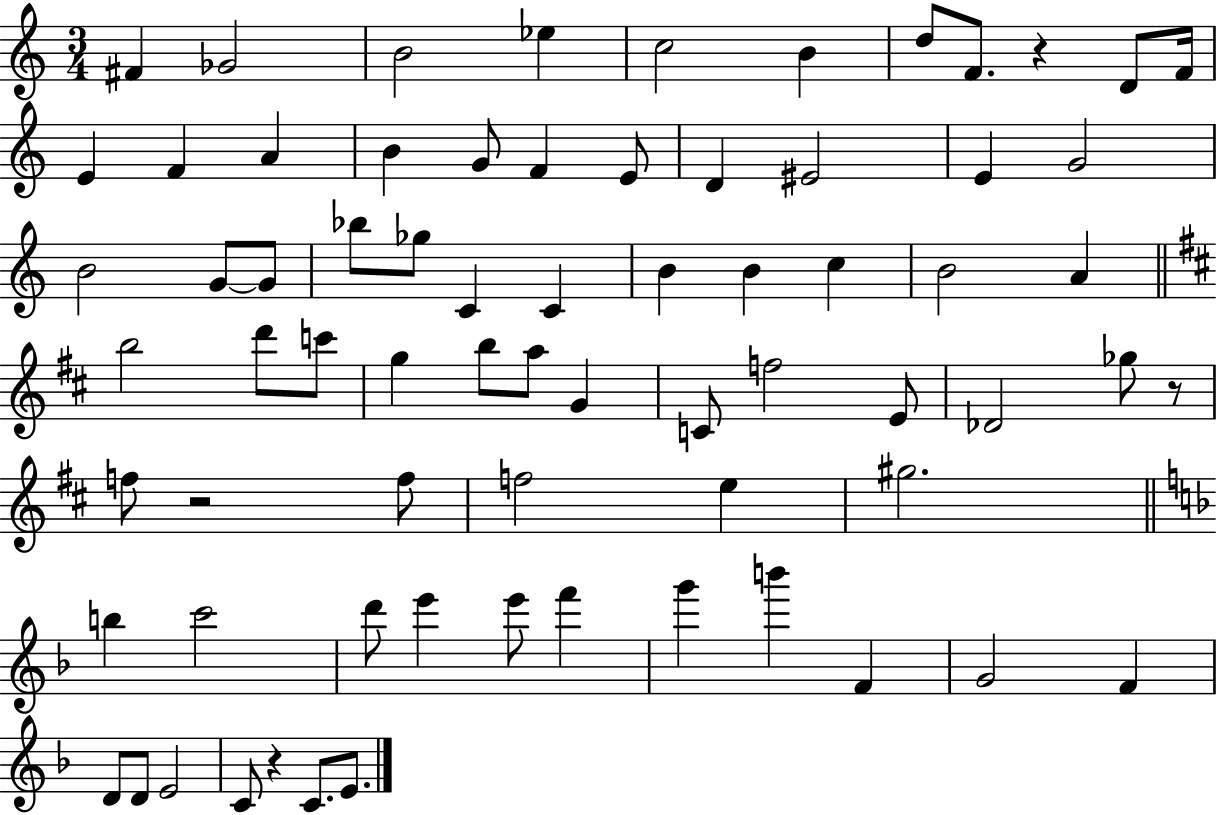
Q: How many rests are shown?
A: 4